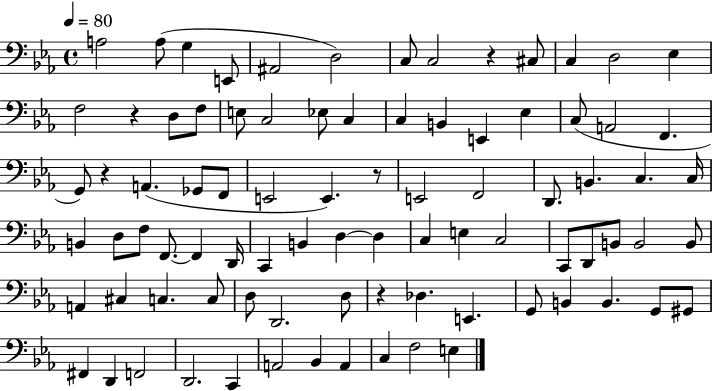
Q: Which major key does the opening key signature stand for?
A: Eb major